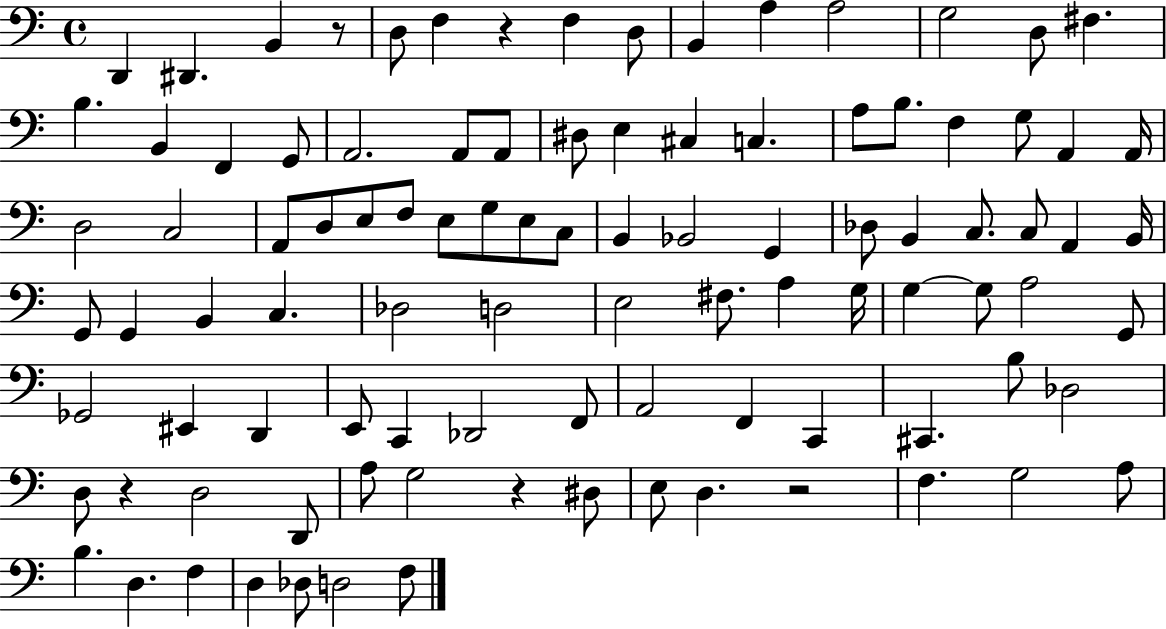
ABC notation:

X:1
T:
M:C
L:1/8
K:C clef=bass
D,,2 ^D,,3 B,,2 z | D, F,2 z2 F,2 D, | B,,2 A,2 A,4 | G,4 D, ^F,3 |
B,3 B,,2 F,,2 G,, | A,,6 A,, A,, | ^D, E,2 ^C,2 =C,3 | A, B,3/2 F,2 G, A,,2 A,,/2 |
D,4 C,4 | A,, D, E, F, E, G, E, C, | B,,2 _B,,4 G,,2 | _D, B,,2 C,3/2 C, A,,2 B,,/2 |
G,, G,,2 B,,2 C,3 | _D,4 =D,4 | E,4 ^F,3/2 A,2 G,/2 | G,2- G, A,4 G,, |
_G,,4 ^E,,2 D,,2 | E,, C,,2 _D,,4 F,, | A,,4 F,,2 C,,2 | ^C,,3 B, _D,4 |
D, z2 D,4 D,, | A, G,4 z2 ^D, | E, D,3 z4 | F,3 G,4 A, |
B,3 D,3 F,2 | D,2 _D, =D,4 F, |]